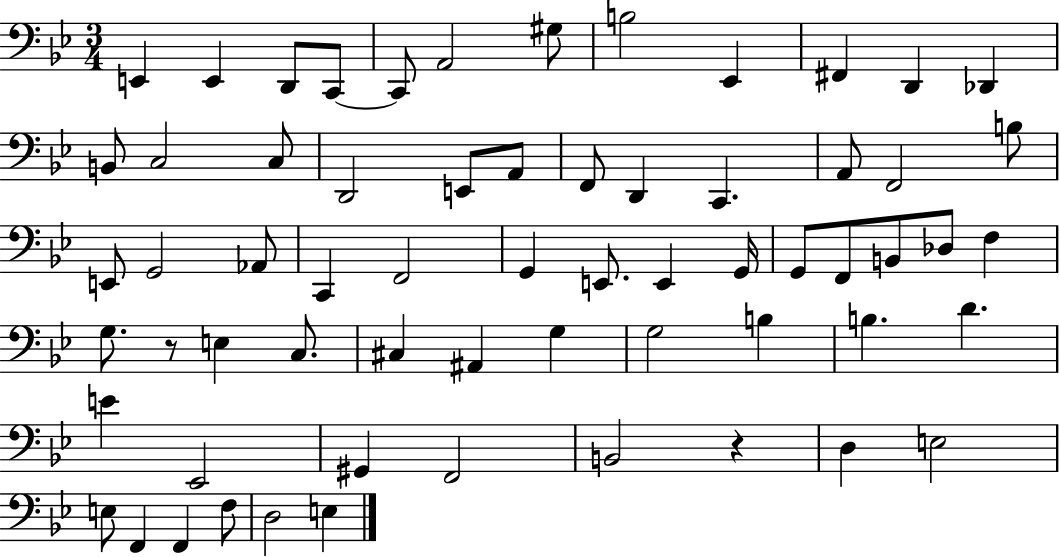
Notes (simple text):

E2/q E2/q D2/e C2/e C2/e A2/h G#3/e B3/h Eb2/q F#2/q D2/q Db2/q B2/e C3/h C3/e D2/h E2/e A2/e F2/e D2/q C2/q. A2/e F2/h B3/e E2/e G2/h Ab2/e C2/q F2/h G2/q E2/e. E2/q G2/s G2/e F2/e B2/e Db3/e F3/q G3/e. R/e E3/q C3/e. C#3/q A#2/q G3/q G3/h B3/q B3/q. D4/q. E4/q Eb2/h G#2/q F2/h B2/h R/q D3/q E3/h E3/e F2/q F2/q F3/e D3/h E3/q